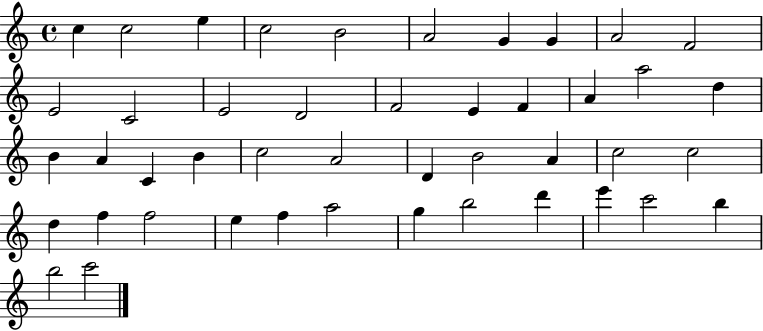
X:1
T:
M:C
L:1/8
K:C
c2 c4 e2 | c4 B4 | A4 G2 G2 | A4 F4 |
E4 C4 | E4 D4 | F4 E2 F2 | A2 a4 d2 |
B2 A2 C2 B2 | c4 A4 | D2 B4 A2 | c4 c4 |
d2 f2 f4 | e2 f2 a4 | g2 b4 d'2 | e'2 c'4 b2 |
b4 c'4 |]